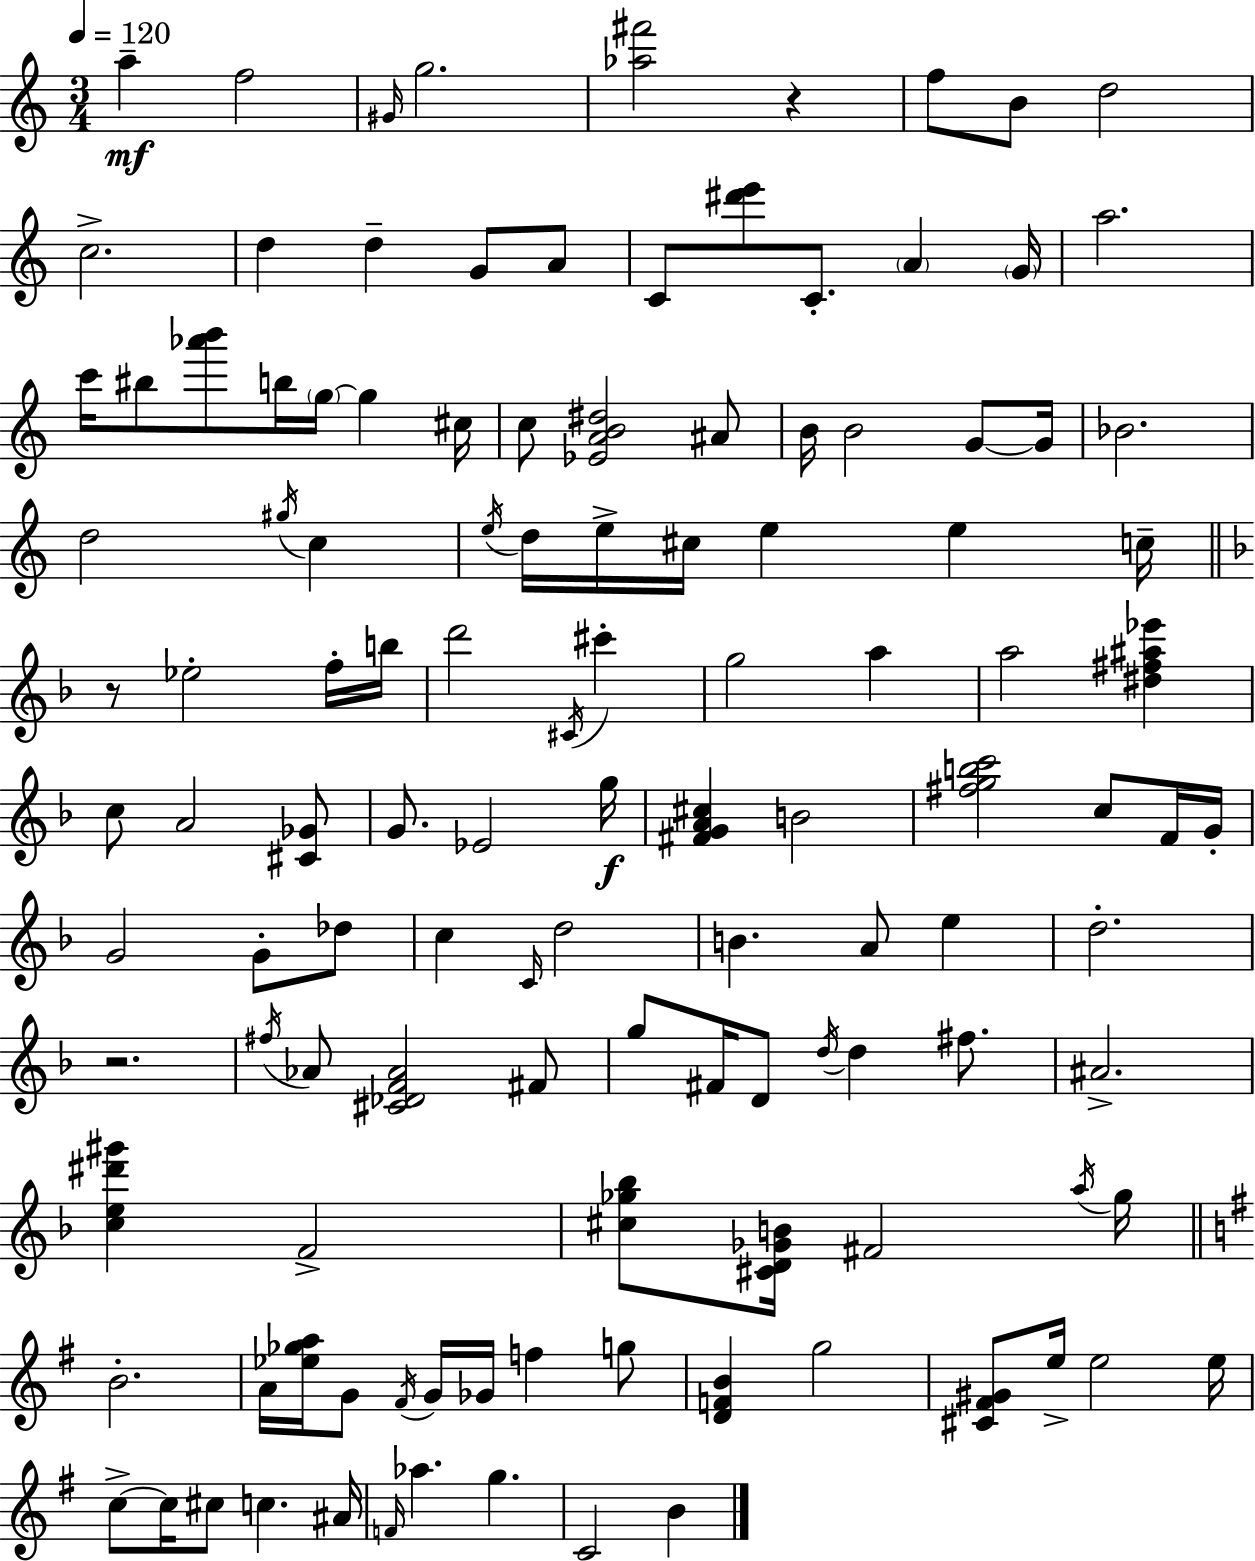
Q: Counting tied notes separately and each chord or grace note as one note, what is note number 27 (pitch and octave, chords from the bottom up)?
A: C5